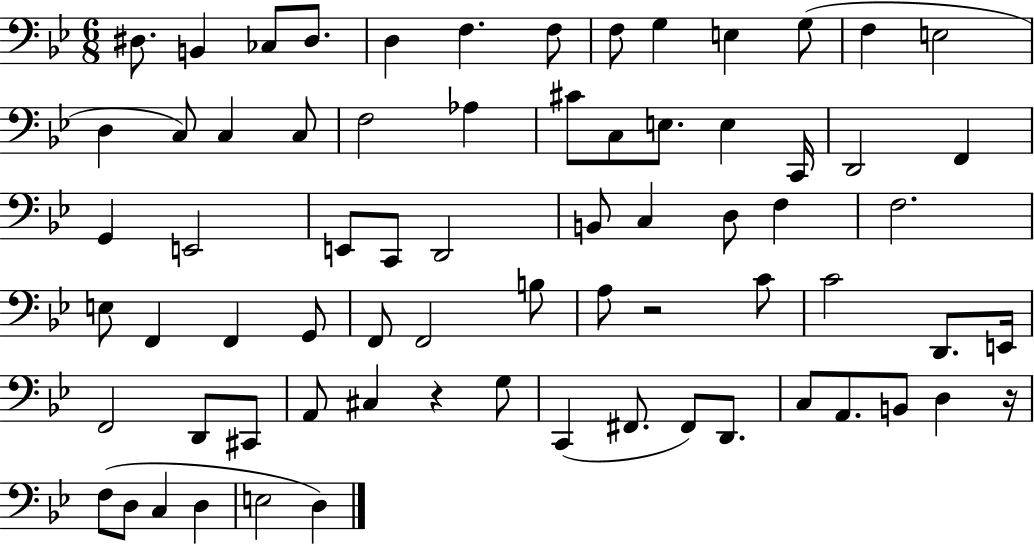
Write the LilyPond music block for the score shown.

{
  \clef bass
  \numericTimeSignature
  \time 6/8
  \key bes \major
  dis8. b,4 ces8 dis8. | d4 f4. f8 | f8 g4 e4 g8( | f4 e2 | \break d4 c8) c4 c8 | f2 aes4 | cis'8 c8 e8. e4 c,16 | d,2 f,4 | \break g,4 e,2 | e,8 c,8 d,2 | b,8 c4 d8 f4 | f2. | \break e8 f,4 f,4 g,8 | f,8 f,2 b8 | a8 r2 c'8 | c'2 d,8. e,16 | \break f,2 d,8 cis,8 | a,8 cis4 r4 g8 | c,4( fis,8. fis,8) d,8. | c8 a,8. b,8 d4 r16 | \break f8( d8 c4 d4 | e2 d4) | \bar "|."
}